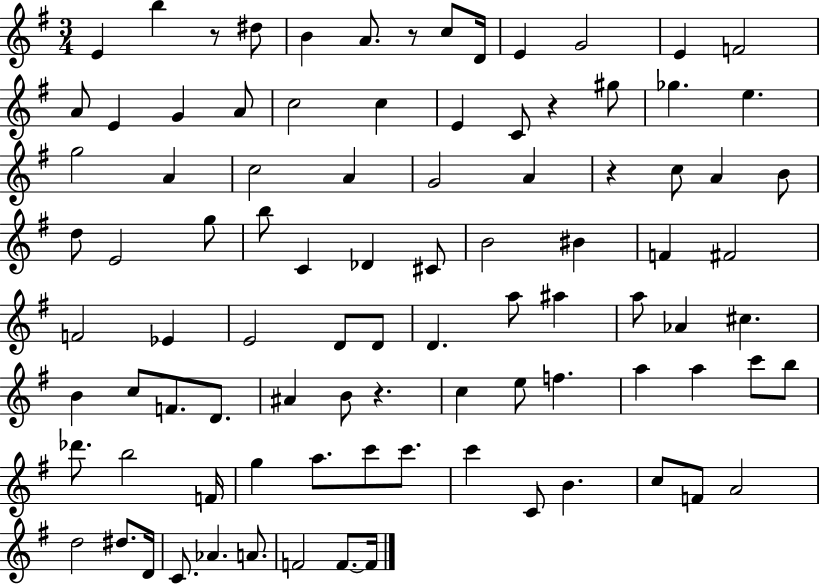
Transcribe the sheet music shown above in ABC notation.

X:1
T:
M:3/4
L:1/8
K:G
E2 b2 z ^d | B2 A3/2 z c D/2 | E2 G4 | E2 =F4 |
A E2 G2 A | c4 c2 | E2 C z2 ^g | _g3 e3 |
g4 A2 | c4 A2 | G4 A2 | z2 c A2 B |
d E4 g | b C2 _D2 ^C | B4 ^B2 | =F2 ^F4 |
=F4 _E2 | E4 D D | D3 a ^a2 | a _A2 ^c3 |
B2 c =F3/2 D3/2 | ^A2 B z3 | c2 e =f3 | a2 a2 c' b |
_d'3/2 b4 =F/2 | g2 a3/2 c' c'3/2 | c'2 C B3 | c =F A4 |
d4 ^d3/2 =D/2 | C3/2 _A3 =A3/2 | =F4 =F3/2- =F/2 |]